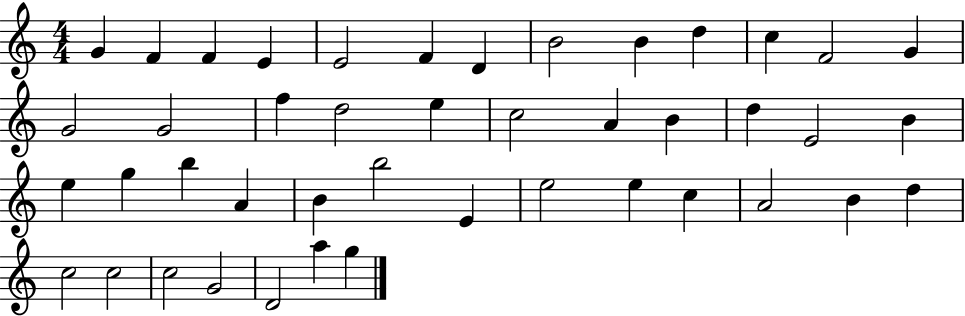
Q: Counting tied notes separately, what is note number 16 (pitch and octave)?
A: F5